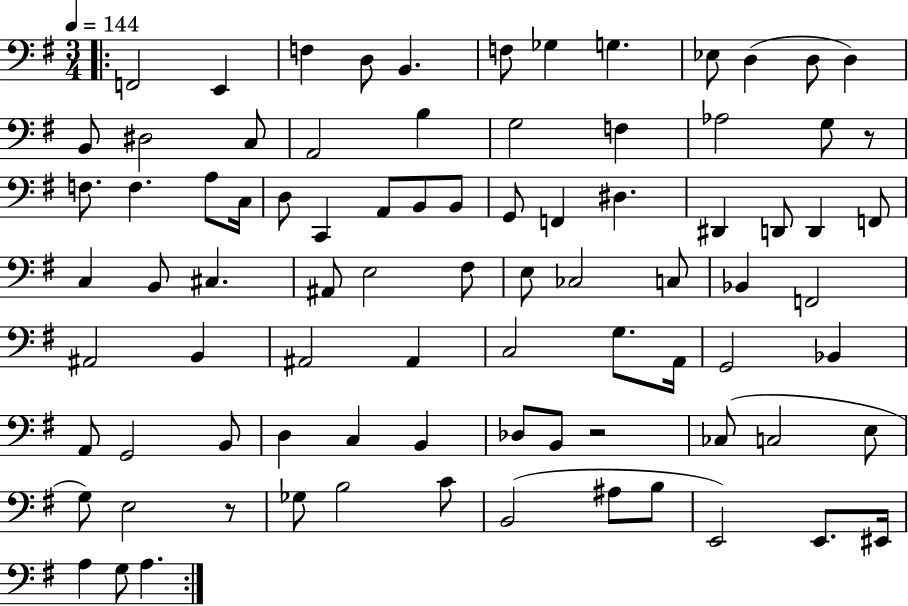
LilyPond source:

{
  \clef bass
  \numericTimeSignature
  \time 3/4
  \key g \major
  \tempo 4 = 144
  \repeat volta 2 { \bar ".|:" f,2 e,4 | f4 d8 b,4. | f8 ges4 g4. | ees8 d4( d8 d4) | \break b,8 dis2 c8 | a,2 b4 | g2 f4 | aes2 g8 r8 | \break f8. f4. a8 c16 | d8 c,4 a,8 b,8 b,8 | g,8 f,4 dis4. | dis,4 d,8 d,4 f,8 | \break c4 b,8 cis4. | ais,8 e2 fis8 | e8 ces2 c8 | bes,4 f,2 | \break ais,2 b,4 | ais,2 ais,4 | c2 g8. a,16 | g,2 bes,4 | \break a,8 g,2 b,8 | d4 c4 b,4 | des8 b,8 r2 | ces8( c2 e8 | \break g8) e2 r8 | ges8 b2 c'8 | b,2( ais8 b8 | e,2) e,8. eis,16 | \break a4 g8 a4. | }
}